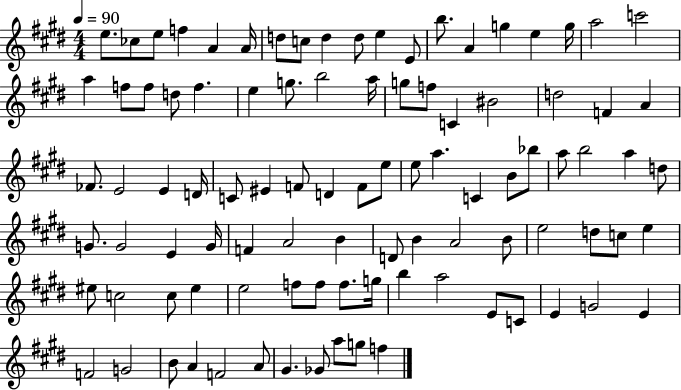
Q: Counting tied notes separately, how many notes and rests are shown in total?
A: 96